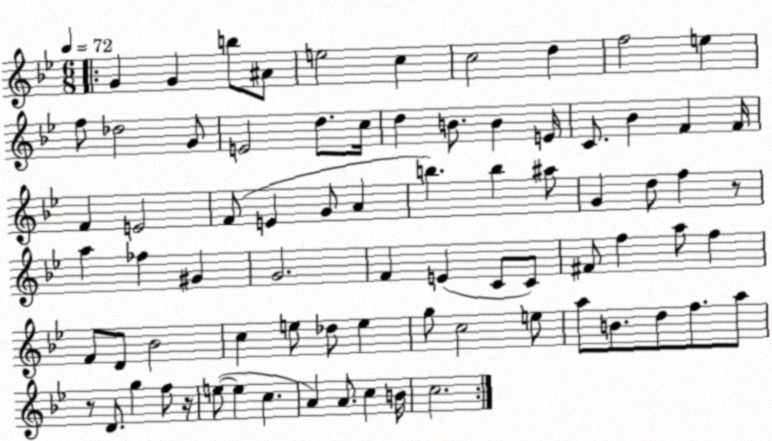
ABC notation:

X:1
T:
M:6/8
L:1/8
Q:1/4=72
K:Bb
|: G2 G2 =b ^A | =e4 c2 | c4 d2 | f4 =e2 |
f _d4 G | =E4 d3/2 c/2 | d2 =B3/2 =B2 =E/2 | C3/2 B2 F2 F/2 |
F2 =E4 | (F =E2 G A2 | =b3) =b2 ^a | G2 d f2 z |
a2 _f2 ^G2 | G6 | F2 (=E2 C C) | ^F =f2 a =f2 |
F D B4 | c2 =e _d =e2 | g c4 =e | a =B3/2 d f3/2 a |
z D3/2 g2 f z/2 | (=e- =e2 c3 | A2) A3/2 c2 =B/2 | c6 :|